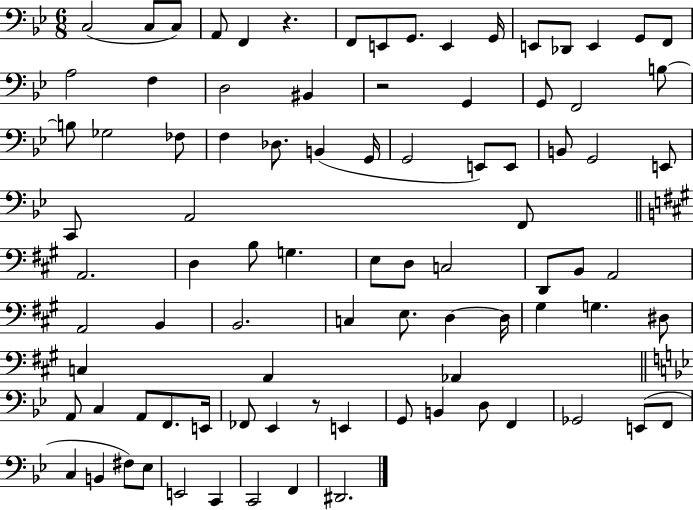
C3/h C3/e C3/e A2/e F2/q R/q. F2/e E2/e G2/e. E2/q G2/s E2/e Db2/e E2/q G2/e F2/e A3/h F3/q D3/h B#2/q R/h G2/q G2/e F2/h B3/e B3/e Gb3/h Fb3/e F3/q Db3/e. B2/q G2/s G2/h E2/e E2/e B2/e G2/h E2/e C2/e A2/h F2/e A2/h. D3/q B3/e G3/q. E3/e D3/e C3/h D2/e B2/e A2/h A2/h B2/q B2/h. C3/q E3/e. D3/q D3/s G#3/q G3/q. D#3/e C3/q A2/q Ab2/q A2/e C3/q A2/e F2/e. E2/s Fb2/e Eb2/q R/e E2/q G2/e B2/q D3/e F2/q Gb2/h E2/e F2/e C3/q B2/q F#3/e Eb3/e E2/h C2/q C2/h F2/q D#2/h.